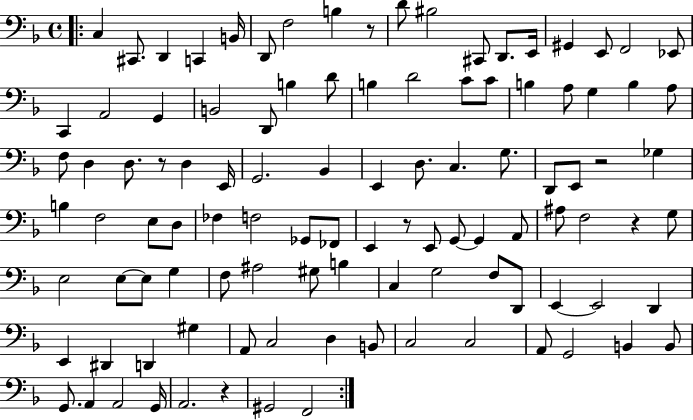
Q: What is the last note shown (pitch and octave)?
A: F2